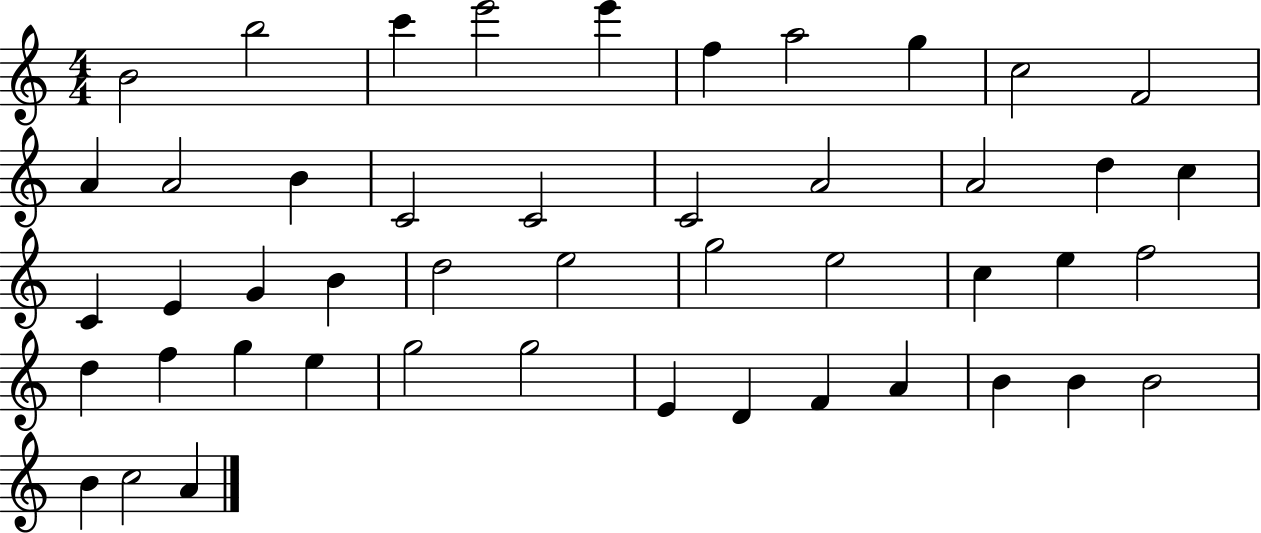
B4/h B5/h C6/q E6/h E6/q F5/q A5/h G5/q C5/h F4/h A4/q A4/h B4/q C4/h C4/h C4/h A4/h A4/h D5/q C5/q C4/q E4/q G4/q B4/q D5/h E5/h G5/h E5/h C5/q E5/q F5/h D5/q F5/q G5/q E5/q G5/h G5/h E4/q D4/q F4/q A4/q B4/q B4/q B4/h B4/q C5/h A4/q